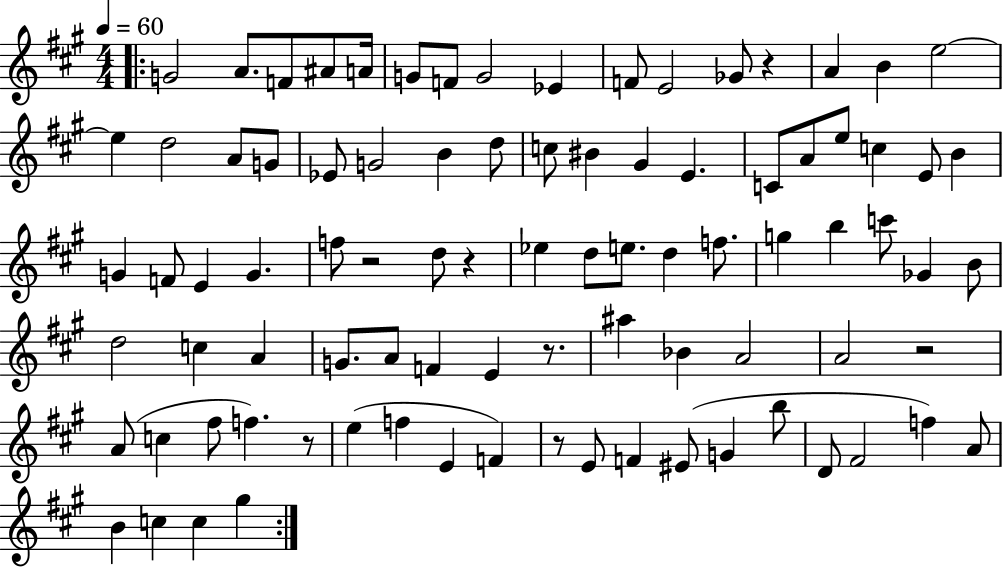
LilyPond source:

{
  \clef treble
  \numericTimeSignature
  \time 4/4
  \key a \major
  \tempo 4 = 60
  \repeat volta 2 { \bar ".|:" g'2 a'8. f'8 ais'8 a'16 | g'8 f'8 g'2 ees'4 | f'8 e'2 ges'8 r4 | a'4 b'4 e''2~ | \break e''4 d''2 a'8 g'8 | ees'8 g'2 b'4 d''8 | c''8 bis'4 gis'4 e'4. | c'8 a'8 e''8 c''4 e'8 b'4 | \break g'4 f'8 e'4 g'4. | f''8 r2 d''8 r4 | ees''4 d''8 e''8. d''4 f''8. | g''4 b''4 c'''8 ges'4 b'8 | \break d''2 c''4 a'4 | g'8. a'8 f'4 e'4 r8. | ais''4 bes'4 a'2 | a'2 r2 | \break a'8( c''4 fis''8 f''4.) r8 | e''4( f''4 e'4 f'4) | r8 e'8 f'4 eis'8( g'4 b''8 | d'8 fis'2 f''4) a'8 | \break b'4 c''4 c''4 gis''4 | }
}